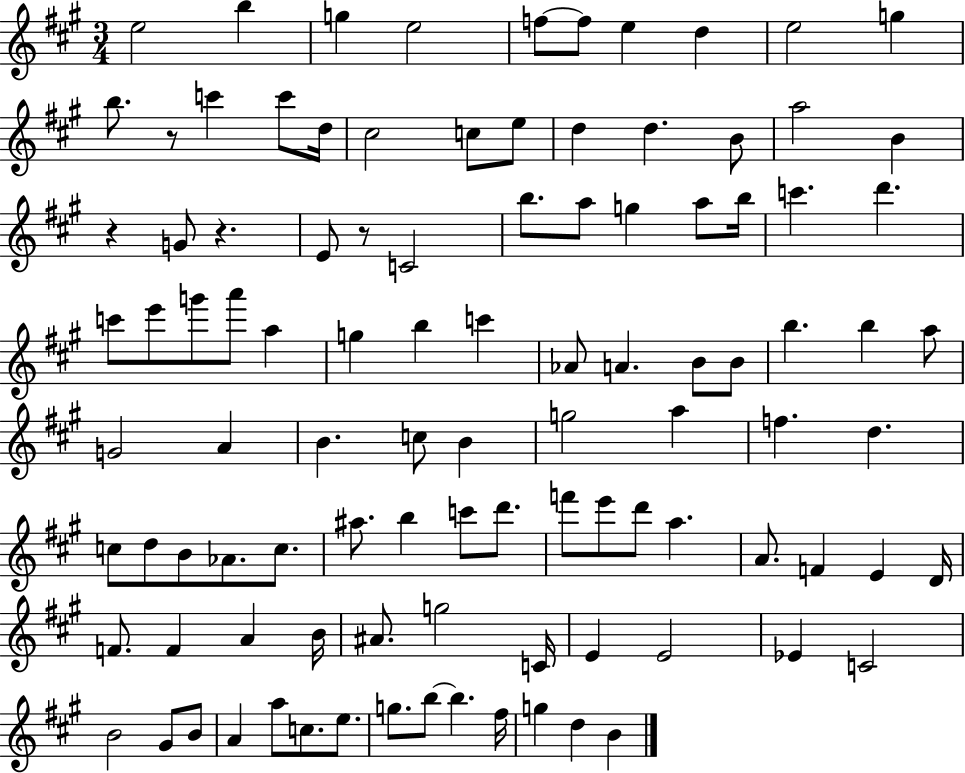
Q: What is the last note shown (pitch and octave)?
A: B4